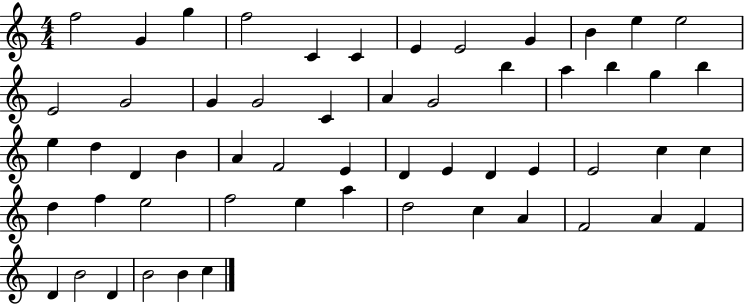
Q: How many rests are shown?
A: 0